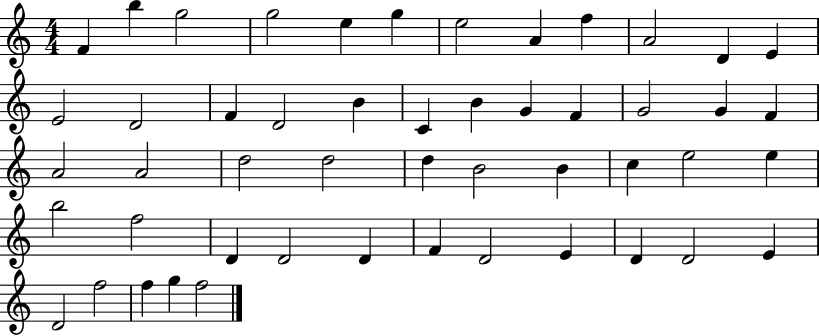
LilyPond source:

{
  \clef treble
  \numericTimeSignature
  \time 4/4
  \key c \major
  f'4 b''4 g''2 | g''2 e''4 g''4 | e''2 a'4 f''4 | a'2 d'4 e'4 | \break e'2 d'2 | f'4 d'2 b'4 | c'4 b'4 g'4 f'4 | g'2 g'4 f'4 | \break a'2 a'2 | d''2 d''2 | d''4 b'2 b'4 | c''4 e''2 e''4 | \break b''2 f''2 | d'4 d'2 d'4 | f'4 d'2 e'4 | d'4 d'2 e'4 | \break d'2 f''2 | f''4 g''4 f''2 | \bar "|."
}